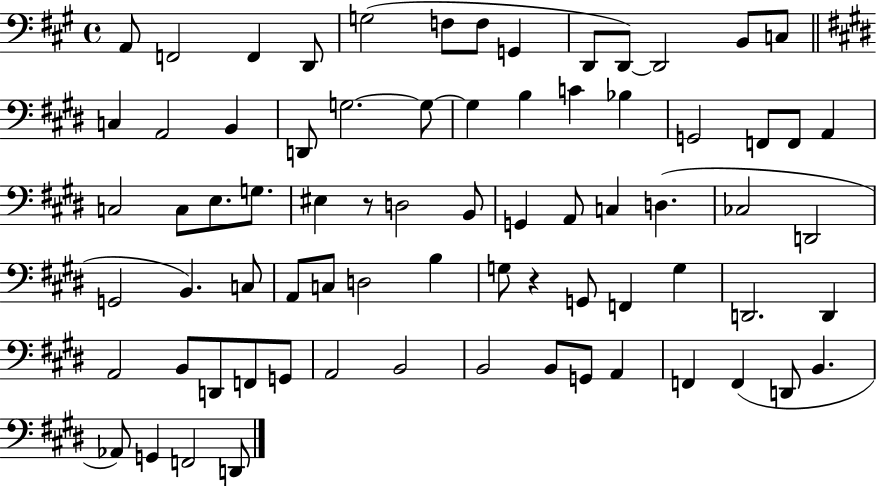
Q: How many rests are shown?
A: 2